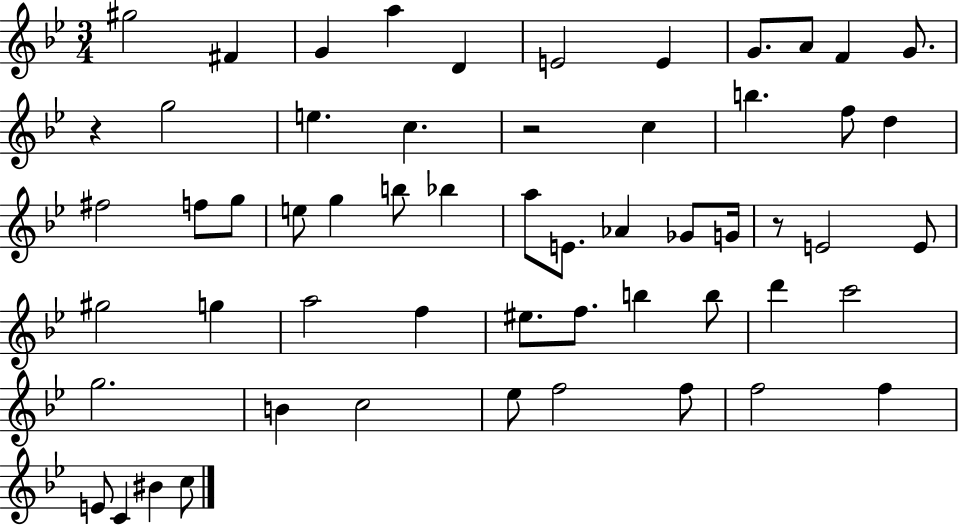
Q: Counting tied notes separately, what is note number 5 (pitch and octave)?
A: D4